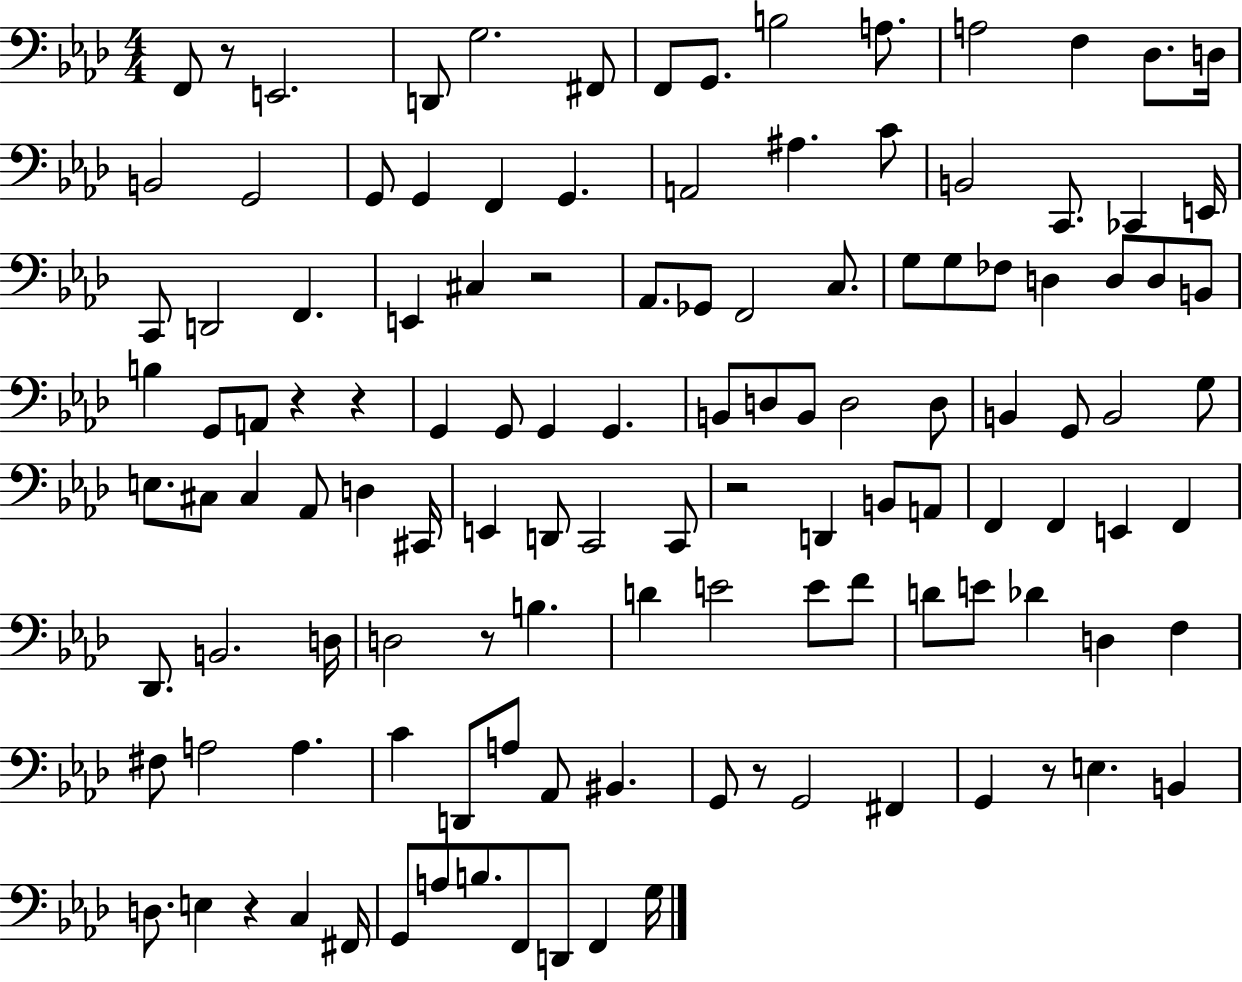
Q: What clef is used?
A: bass